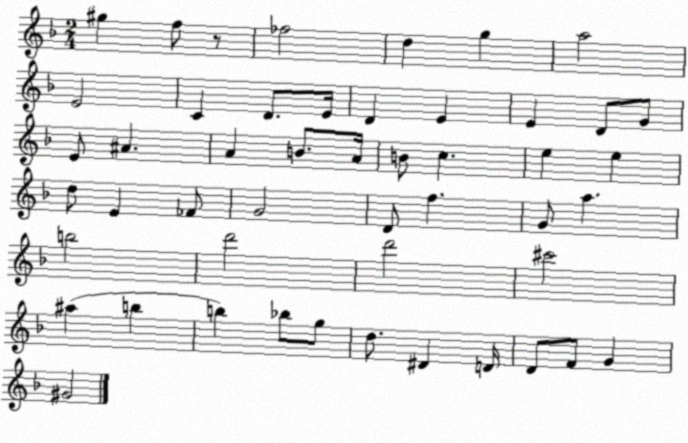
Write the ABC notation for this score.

X:1
T:
M:2/4
L:1/8
K:F
^g2 f z | _f4 | d2 g2 | a4 |
E4 | C2 D3/2 E/2 | D2 E2 | E2 D G |
E ^A3 | A2 =B3/2 A/2 | =B c3 | e2 e2 |
d E2 _F | G4 | D f3 | G a3 |
=b4 | d'4 | d'4 | ^c'4 |
(^a2 =b2 | =b2) _b g | d3/2 ^D2 =D/2 | D F G2 |
^G4 |]